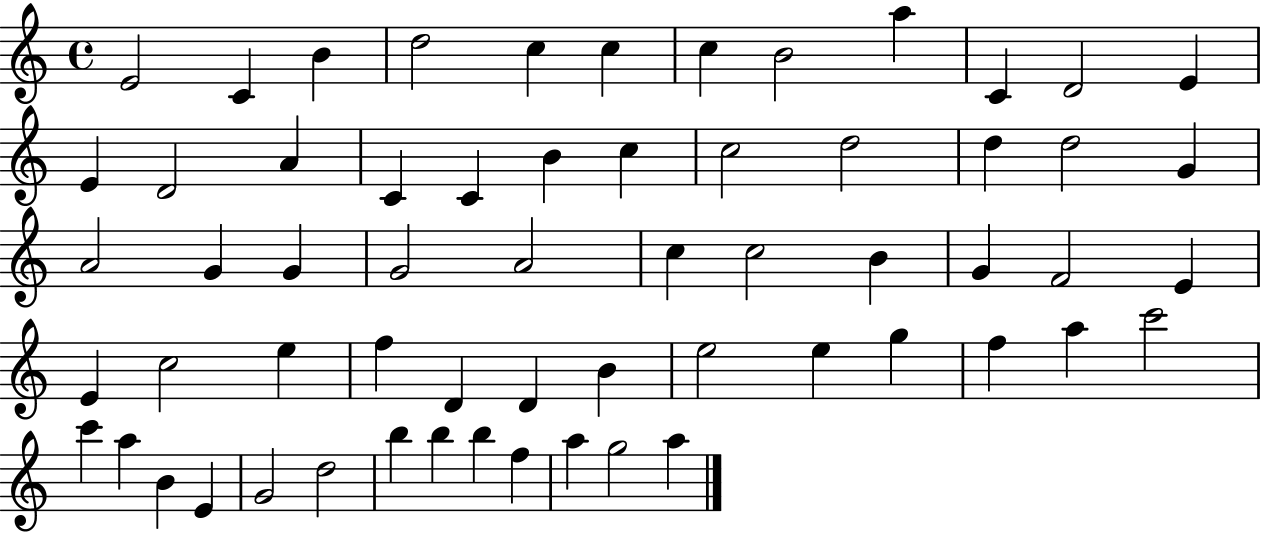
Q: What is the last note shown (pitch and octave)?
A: A5